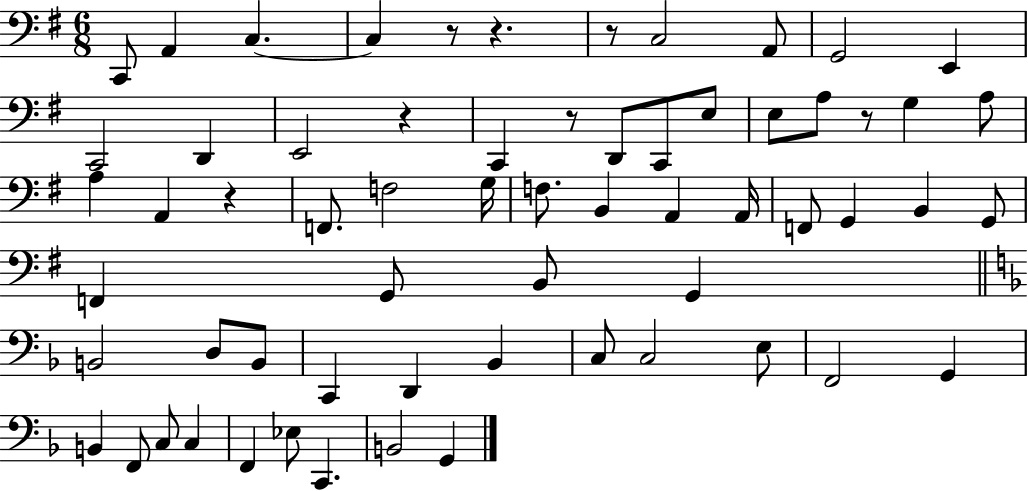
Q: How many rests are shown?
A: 7